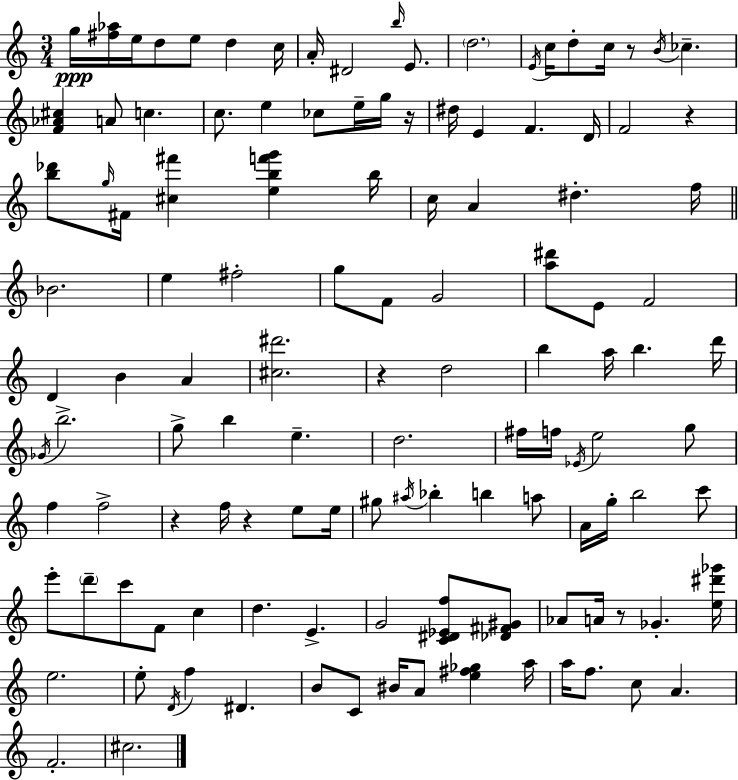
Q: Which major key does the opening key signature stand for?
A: C major